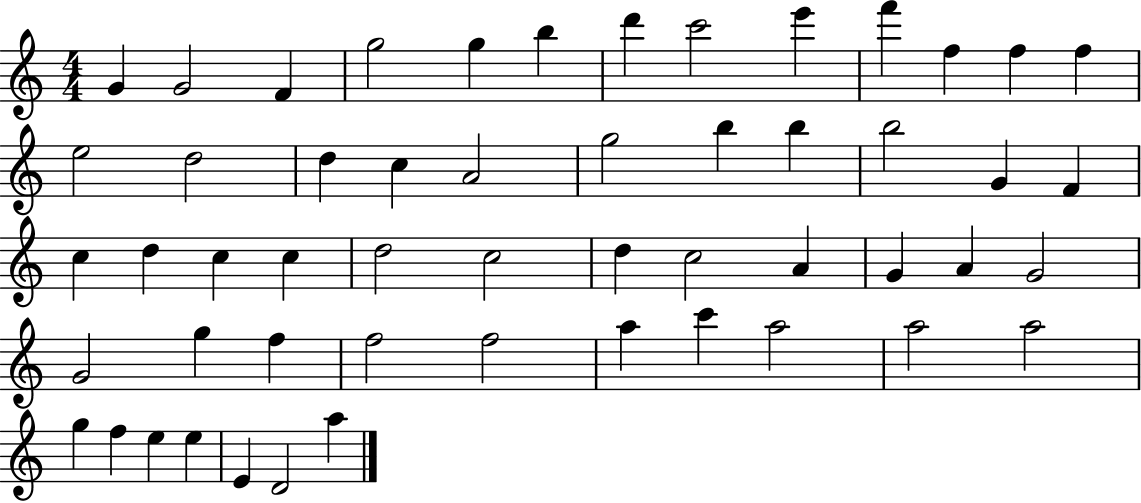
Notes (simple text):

G4/q G4/h F4/q G5/h G5/q B5/q D6/q C6/h E6/q F6/q F5/q F5/q F5/q E5/h D5/h D5/q C5/q A4/h G5/h B5/q B5/q B5/h G4/q F4/q C5/q D5/q C5/q C5/q D5/h C5/h D5/q C5/h A4/q G4/q A4/q G4/h G4/h G5/q F5/q F5/h F5/h A5/q C6/q A5/h A5/h A5/h G5/q F5/q E5/q E5/q E4/q D4/h A5/q